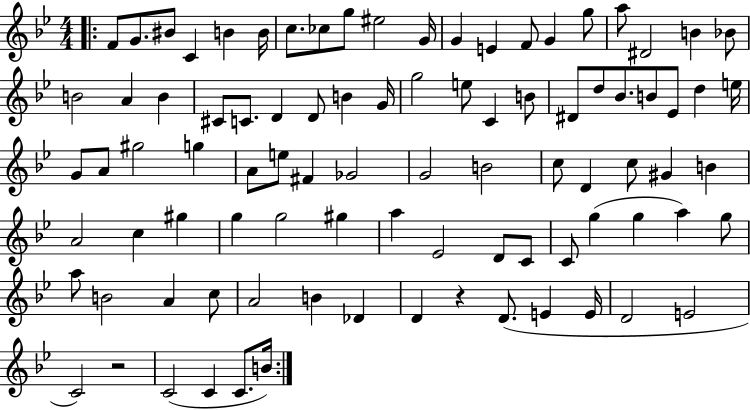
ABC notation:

X:1
T:
M:4/4
L:1/8
K:Bb
|: F G3/2 ^B C2 =B2 =B/2 | c3/2 _c g ^e4 G/2 | G2 =E2 F G2 g | a ^D4 =B2 _B |
=B4 A2 =B2 | ^C =C3/2 D2 D =B2 G/2 | g4 =e C2 =B | ^D =d B3/2 =B E =d2 =e/2 |
G A ^g4 =g2 | A =e ^F2 _G4 | G4 =B4 | c D2 c ^G2 =B2 |
A4 c2 ^g2 | g2 g4 ^g2 | a2 E4 D C | C (g2 g2 a2) g |
a =B4 A2 c | A4 =B2 _D2 | D2 z2 (D3/2 =E2 =E/2 | D4 =E4 |
C4) z4 | (C4 C2 C3/2 =B/2) :|